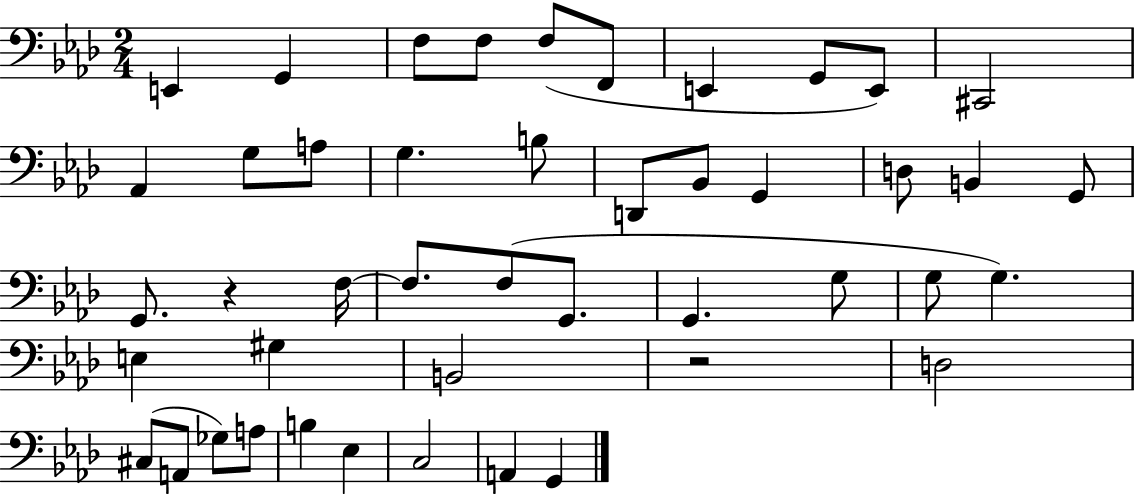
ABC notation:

X:1
T:
M:2/4
L:1/8
K:Ab clef=bass
=E,,2 G,,2 | F, F, (F, F,, | =E,,2 G,, =E,,) | ^C,,4 |
A,,2 G, =A, | G,3 =B, | =D,, B,, G,,2 | =D, =B,,2 G,, |
G,,3/2 z2 F,/2- | F,3/2 (F, G,,3/2 | G,,3 G, | G, G,3) |
=E,2 ^G,2 | =B,,4 | z4 | =D,4 |
(^C, =A,, _G,) =A, | =B,2 E,2 | C,4 | =A,,2 G,,2 |]